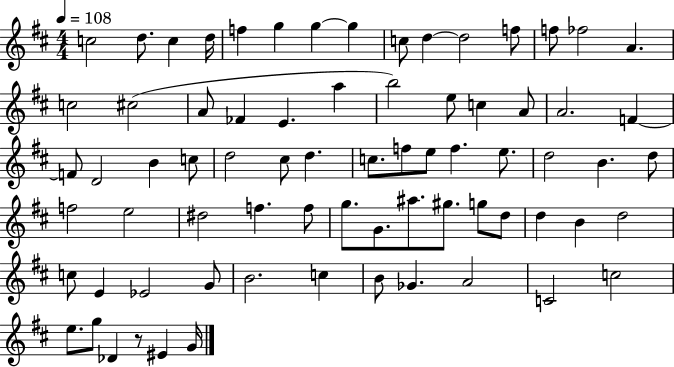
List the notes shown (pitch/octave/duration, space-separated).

C5/h D5/e. C5/q D5/s F5/q G5/q G5/q G5/q C5/e D5/q D5/h F5/e F5/e Fb5/h A4/q. C5/h C#5/h A4/e Fb4/q E4/q. A5/q B5/h E5/e C5/q A4/e A4/h. F4/q F4/e D4/h B4/q C5/e D5/h C#5/e D5/q. C5/e. F5/e E5/e F5/q. E5/e. D5/h B4/q. D5/e F5/h E5/h D#5/h F5/q. F5/e G5/e. G4/e. A#5/e. G#5/e. G5/e D5/e D5/q B4/q D5/h C5/e E4/q Eb4/h G4/e B4/h. C5/q B4/e Gb4/q. A4/h C4/h C5/h E5/e. G5/e Db4/q R/e E#4/q G4/s